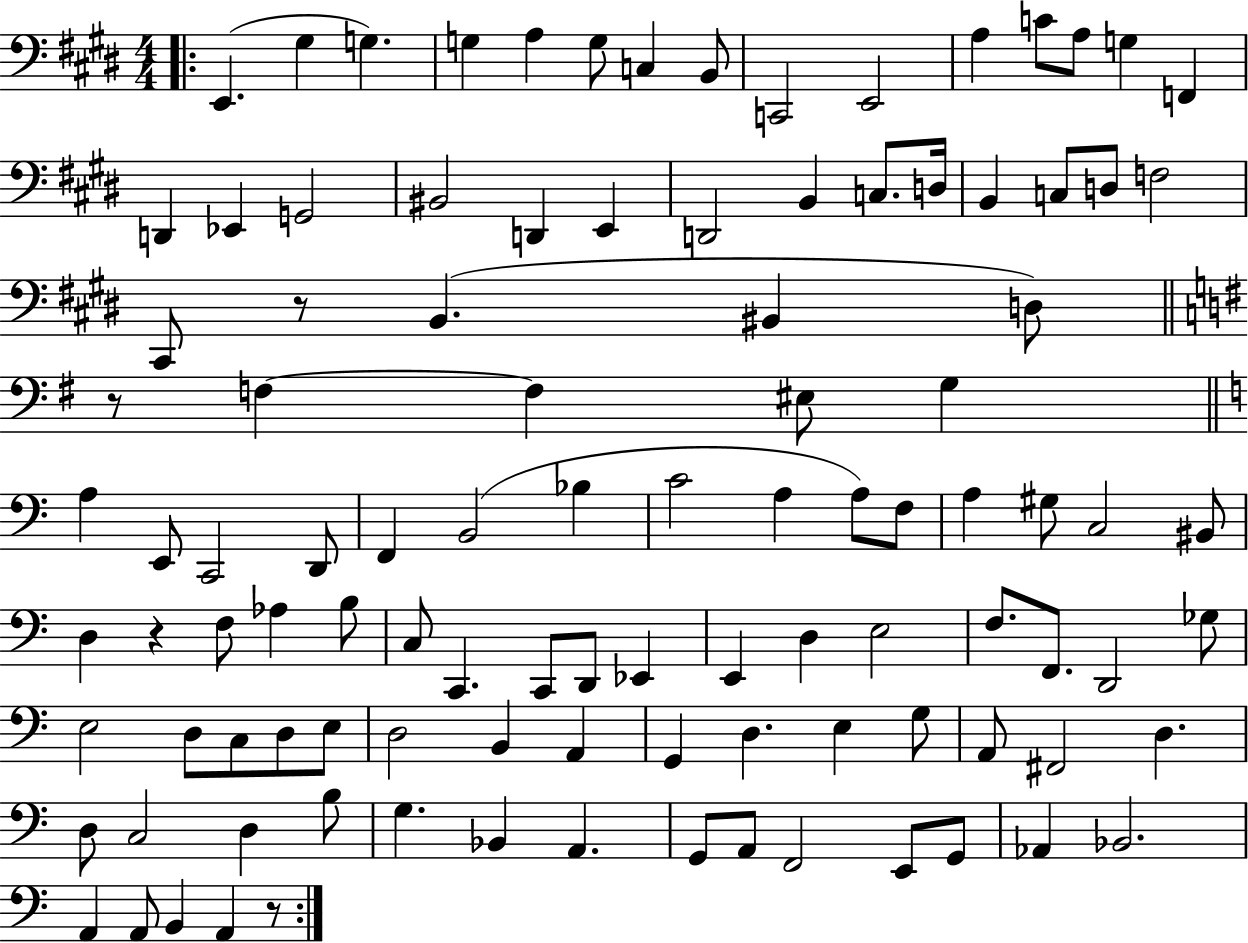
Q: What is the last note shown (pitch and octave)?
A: A2